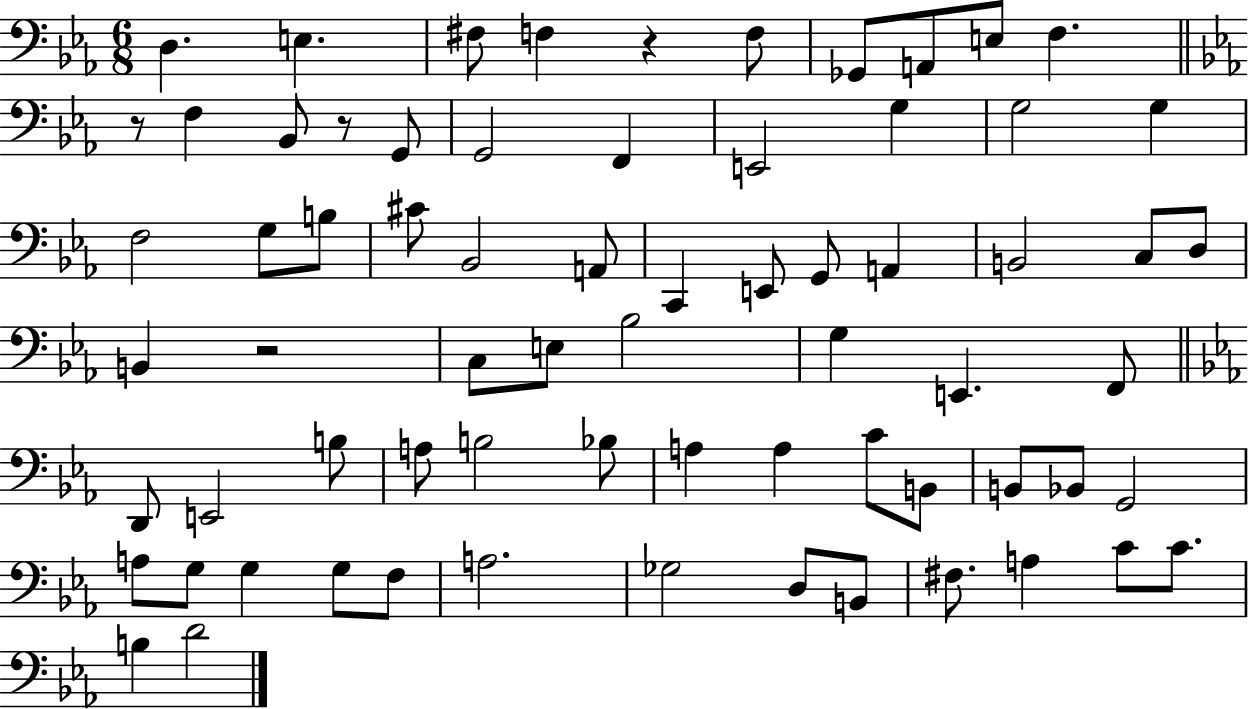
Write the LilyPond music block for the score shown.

{
  \clef bass
  \numericTimeSignature
  \time 6/8
  \key ees \major
  d4. e4. | fis8 f4 r4 f8 | ges,8 a,8 e8 f4. | \bar "||" \break \key ees \major r8 f4 bes,8 r8 g,8 | g,2 f,4 | e,2 g4 | g2 g4 | \break f2 g8 b8 | cis'8 bes,2 a,8 | c,4 e,8 g,8 a,4 | b,2 c8 d8 | \break b,4 r2 | c8 e8 bes2 | g4 e,4. f,8 | \bar "||" \break \key ees \major d,8 e,2 b8 | a8 b2 bes8 | a4 a4 c'8 b,8 | b,8 bes,8 g,2 | \break a8 g8 g4 g8 f8 | a2. | ges2 d8 b,8 | fis8. a4 c'8 c'8. | \break b4 d'2 | \bar "|."
}